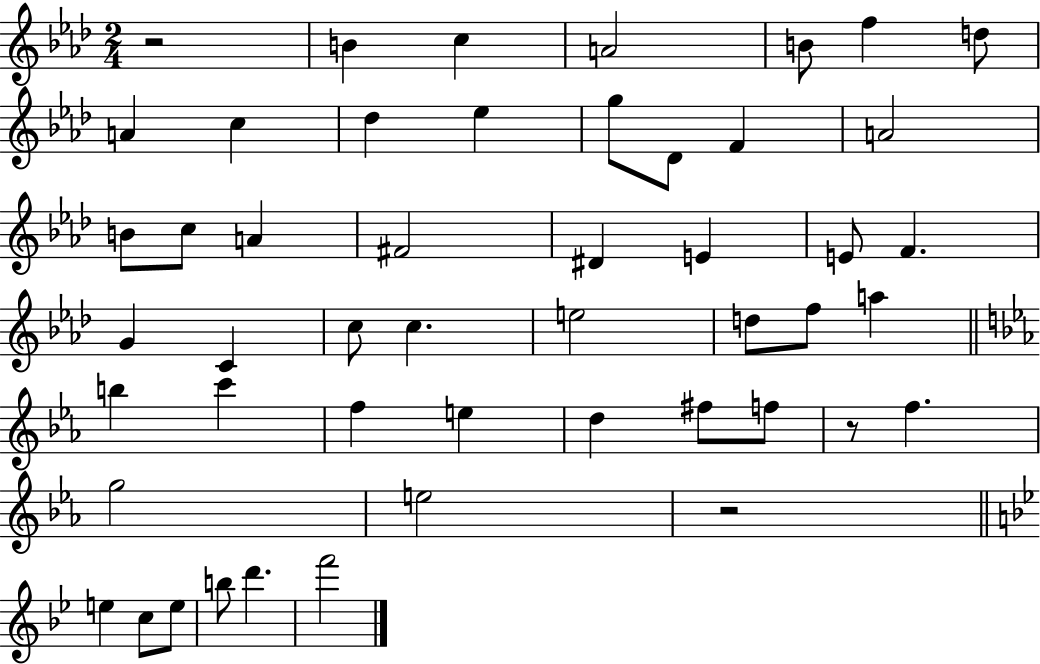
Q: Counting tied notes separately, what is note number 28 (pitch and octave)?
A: D5